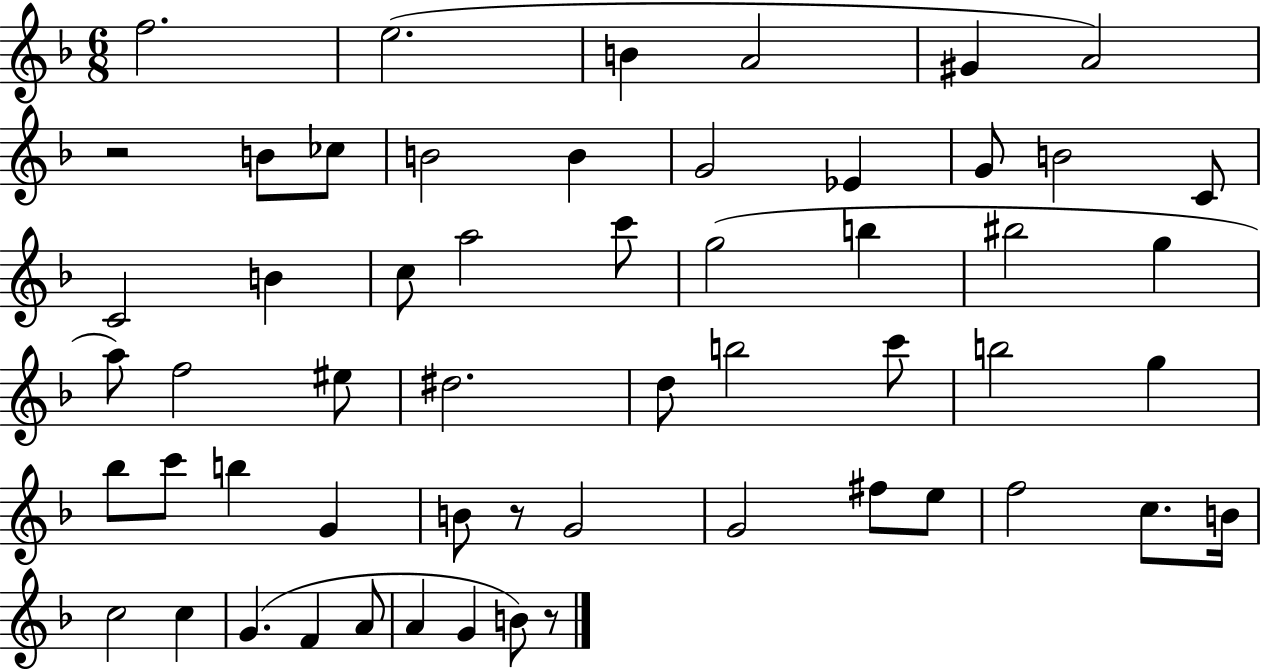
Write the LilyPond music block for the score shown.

{
  \clef treble
  \numericTimeSignature
  \time 6/8
  \key f \major
  f''2. | e''2.( | b'4 a'2 | gis'4 a'2) | \break r2 b'8 ces''8 | b'2 b'4 | g'2 ees'4 | g'8 b'2 c'8 | \break c'2 b'4 | c''8 a''2 c'''8 | g''2( b''4 | bis''2 g''4 | \break a''8) f''2 eis''8 | dis''2. | d''8 b''2 c'''8 | b''2 g''4 | \break bes''8 c'''8 b''4 g'4 | b'8 r8 g'2 | g'2 fis''8 e''8 | f''2 c''8. b'16 | \break c''2 c''4 | g'4.( f'4 a'8 | a'4 g'4 b'8) r8 | \bar "|."
}